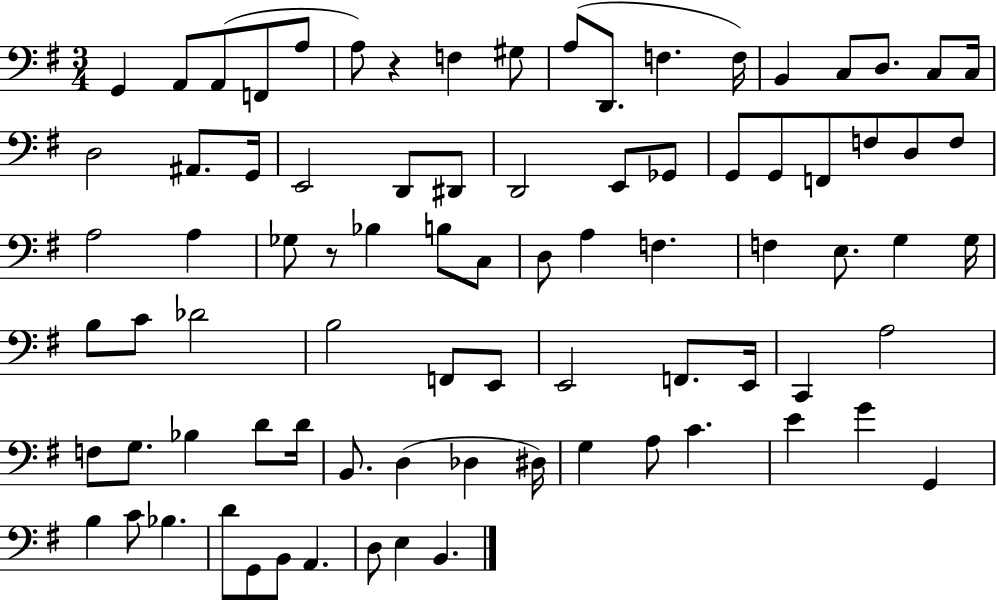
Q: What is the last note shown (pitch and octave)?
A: B2